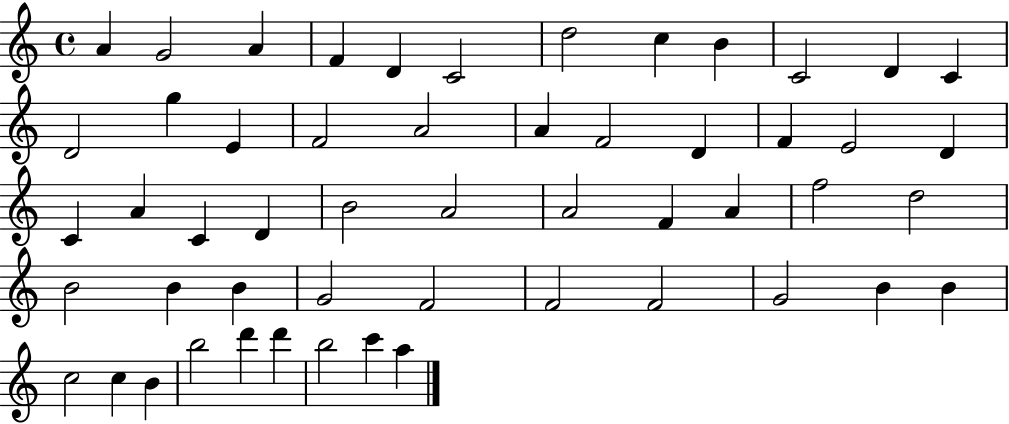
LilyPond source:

{
  \clef treble
  \time 4/4
  \defaultTimeSignature
  \key c \major
  a'4 g'2 a'4 | f'4 d'4 c'2 | d''2 c''4 b'4 | c'2 d'4 c'4 | \break d'2 g''4 e'4 | f'2 a'2 | a'4 f'2 d'4 | f'4 e'2 d'4 | \break c'4 a'4 c'4 d'4 | b'2 a'2 | a'2 f'4 a'4 | f''2 d''2 | \break b'2 b'4 b'4 | g'2 f'2 | f'2 f'2 | g'2 b'4 b'4 | \break c''2 c''4 b'4 | b''2 d'''4 d'''4 | b''2 c'''4 a''4 | \bar "|."
}